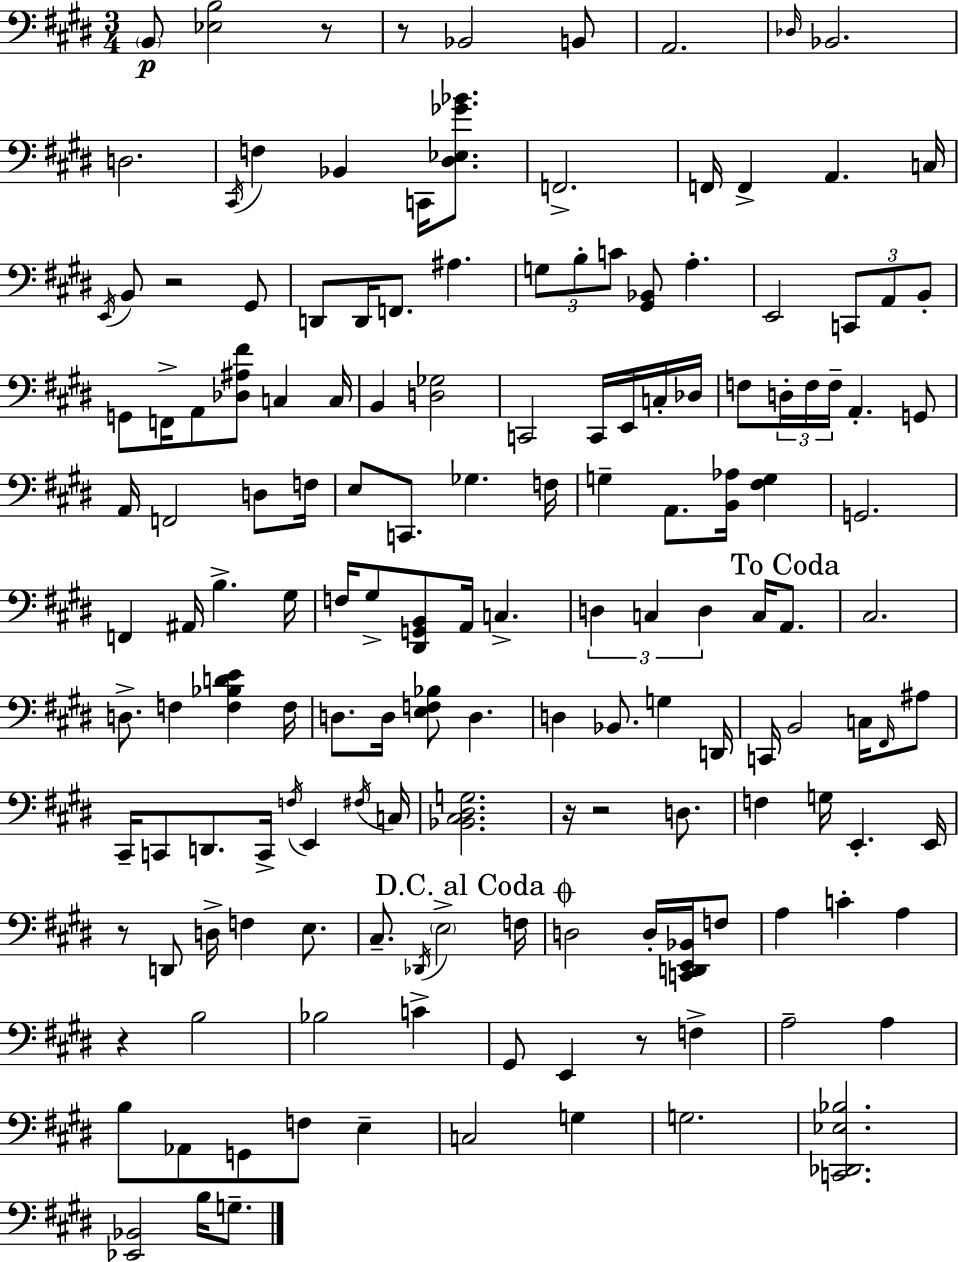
{
  \clef bass
  \numericTimeSignature
  \time 3/4
  \key e \major
  \parenthesize b,8\p <ees b>2 r8 | r8 bes,2 b,8 | a,2. | \grace { des16 } bes,2. | \break d2. | \acciaccatura { cis,16 } f4 bes,4 c,16 <dis ees ges' bes'>8. | f,2.-> | f,16 f,4-> a,4. c16 | \break \acciaccatura { e,16 } b,8 r2 gis,8 | d,8 d,16 f,8. ais4. | \tuplet 3/2 { g8 b8-. c'8 } <gis, bes,>8 a4.-. | e,2 \tuplet 3/2 { c,8 a,8 b,8-. } | \break g,8 f,16-> a,8 <des ais fis'>8 c4 c16 | b,4 <d ges>2 | c,2 c,16 e,16 c16-. des16 | f8 \tuplet 3/2 { d16-. f16 f16-- } a,4.-. g,8 | \break a,16 f,2 d8 f16 | e8 c,8. ges4. f16 | g4-- a,8. <b, aes>16 <fis g>4 | g,2. | \break f,4 ais,16 b4.-> gis16 | f16 gis8-> <dis, g, b,>8 a,16 c4.-> | \tuplet 3/2 { d4 c4 d4 } c16 a,8. | \once \override Score.RehearsalMark.break-visibility = #begin-of-line-invisible \once \override Score.RehearsalMark.self-alignment-X = #RIGHT \mark "To Coda" cis2. | \break d8.-> f4 <f bes d' e'>4 f16 | d8. d16 <e f bes>8 d4. | d4 bes,8. g4 d,16 | c,16 b,2 c16 \grace { fis,16 } ais8 | \break cis,16-- c,8 d,8. c,16-> \acciaccatura { f16 } e,4 \acciaccatura { fis16 } c16 | <bes, cis dis g>2. | r16 r2 d8. | f4 g16 e,4.-. e,16 | \break r8 d,8 d16-> f4 e8. | cis8.-- \acciaccatura { des,16 } \parenthesize e2-> f16 | \once \override Score.RehearsalMark.break-visibility = #begin-of-line-invisible \once \override Score.RehearsalMark.self-alignment-X = #RIGHT \mark "D.C. al Coda" <>^\markup { \musicglyph "scripts.coda" } d2 d16-. <c, d, e, bes,>16 f8 | a4 c'4-. a4 | \break r4 b2 | bes2 c'4-> | gis,8 e,4 r8 f4-> | a2-- a4 | \break b8 aes,8 g,8 f8 e4-- | c2 g4 | g2. | <c, des, ees bes>2. | \break <ees, bes,>2 b16 g8.-- | \bar "|."
}